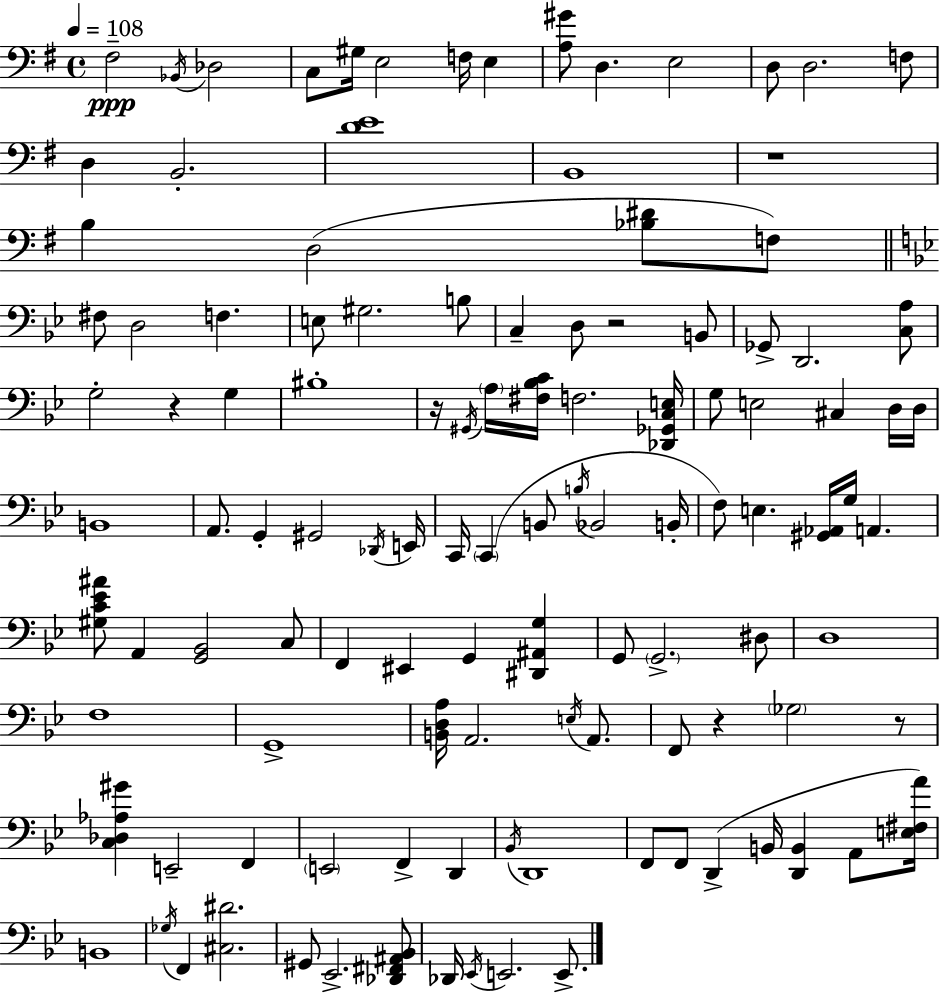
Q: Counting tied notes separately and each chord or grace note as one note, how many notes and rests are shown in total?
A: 116